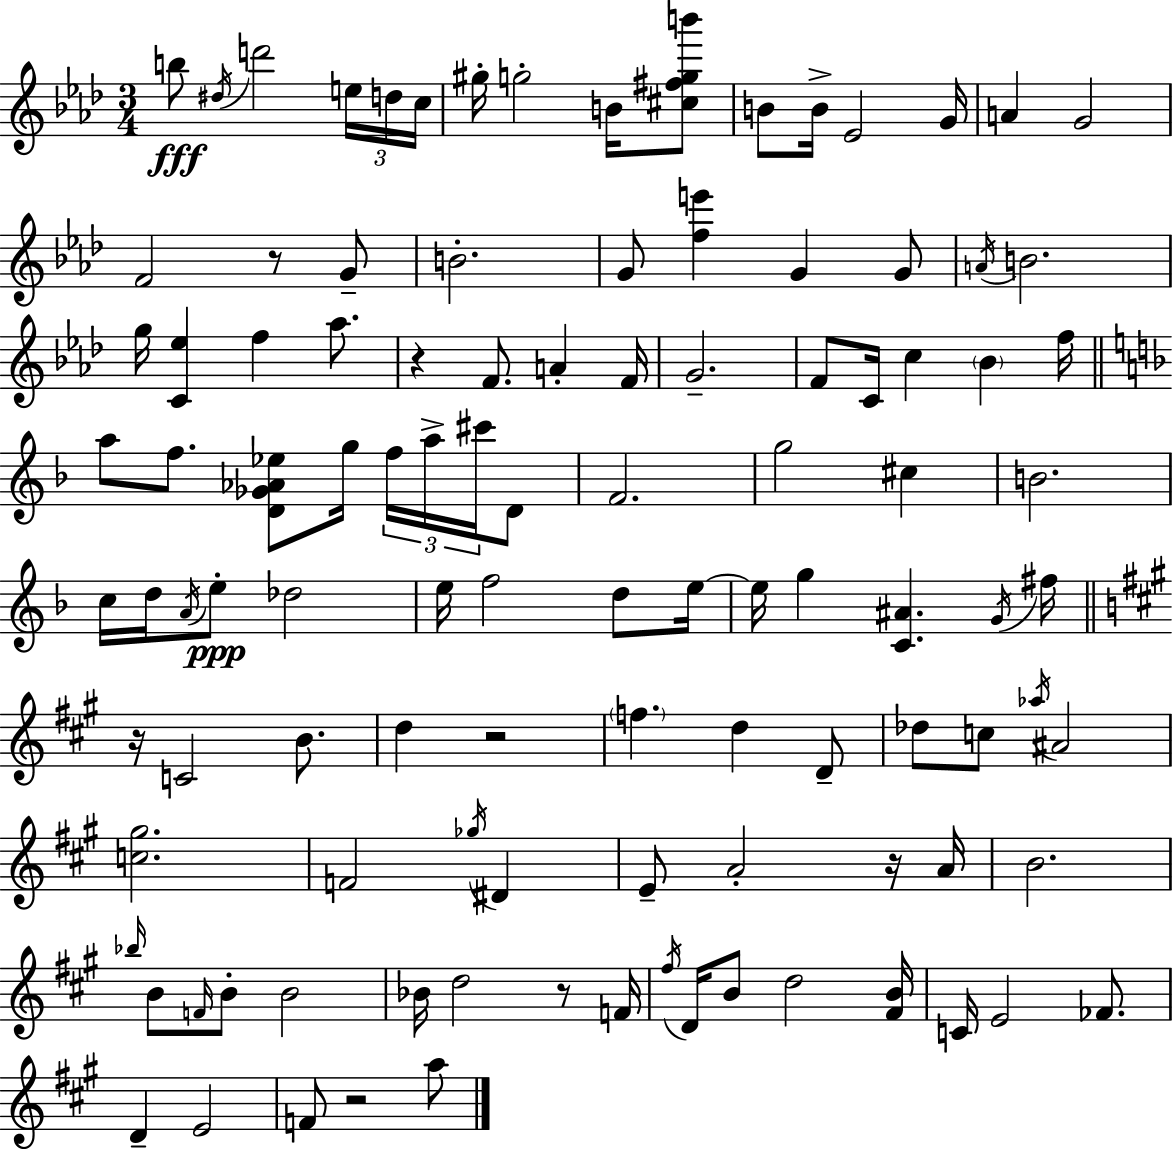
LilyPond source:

{
  \clef treble
  \numericTimeSignature
  \time 3/4
  \key aes \major
  b''8\fff \acciaccatura { dis''16 } d'''2 \tuplet 3/2 { e''16 d''16 c''16 } | gis''16-. g''2-. b'16 <cis'' fis'' g'' b'''>8 | b'8 b'16-> ees'2 g'16 | a'4 g'2 | \break f'2 r8 g'8-- | b'2.-. | g'8 <f'' e'''>4 g'4 g'8 | \acciaccatura { a'16 } b'2. | \break g''16 <c' ees''>4 f''4 aes''8. | r4 f'8. a'4-. f'16 | g'2.-- | f'8 c'16 c''4 \parenthesize bes'4 f''16 | \break \bar "||" \break \key d \minor a''8 f''8. <d' ges' aes' ees''>8 g''16 \tuplet 3/2 { f''16 a''16-> cis'''16 } d'8 | f'2. | g''2 cis''4 | b'2. | \break c''16 d''16 \acciaccatura { a'16 }\ppp e''8-. des''2 | e''16 f''2 d''8 e''16~ | e''16 g''4 <c' ais'>4. \acciaccatura { g'16 } fis''16 | \bar "||" \break \key a \major r16 c'2 b'8. | d''4 r2 | \parenthesize f''4. d''4 d'8-- | des''8 c''8 \acciaccatura { aes''16 } ais'2 | \break <c'' gis''>2. | f'2 \acciaccatura { ges''16 } dis'4 | e'8-- a'2-. r16 a'16 | b'2. | \break \grace { bes''16 } b'8 \grace { f'16 } b'8-. b'2 | bes'16 d''2 r8 f'16 | \acciaccatura { fis''16 } d'16 b'8 d''2 <fis' b'>16 | c'16 e'2 fes'8. | \break d'4-- e'2 | f'8 r2 a''8 | \bar "|."
}